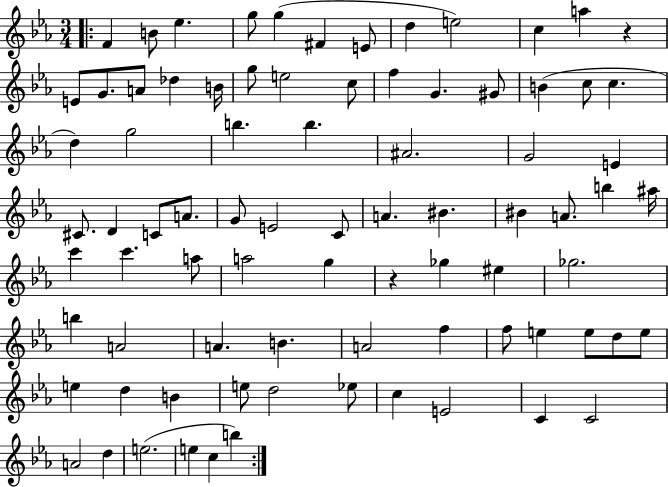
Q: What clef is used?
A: treble